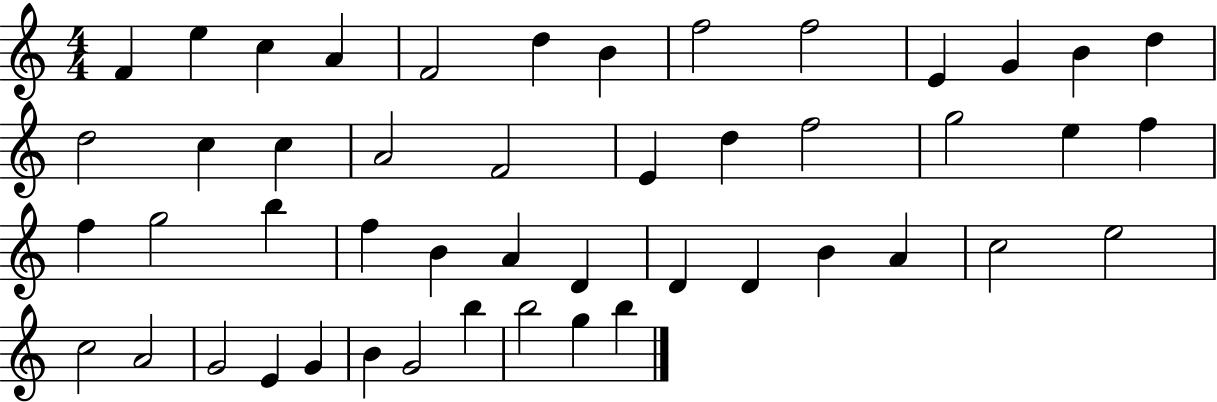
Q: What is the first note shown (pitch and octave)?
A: F4